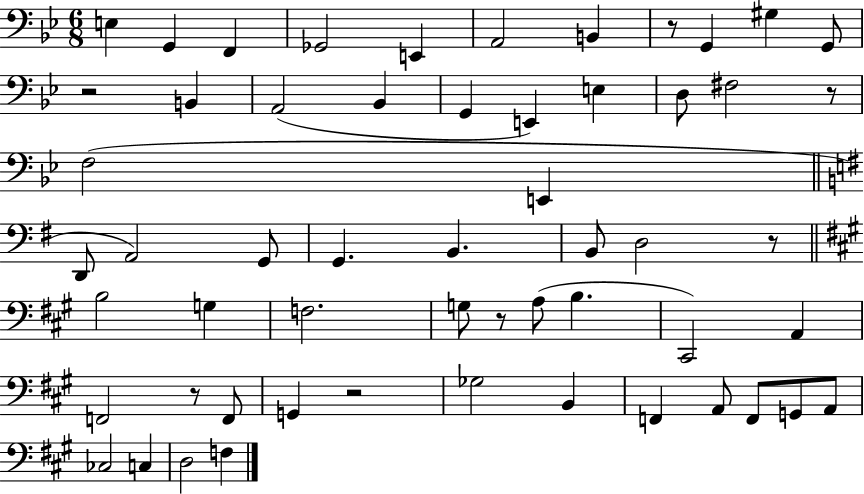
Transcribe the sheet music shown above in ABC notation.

X:1
T:
M:6/8
L:1/8
K:Bb clef=bass
=E,2 G,,2 F,,2 | _G,,4 =E,,2 | A,,4 =B,,2 | z G,,2 ^G,2 =G,, |
z4 =B,,2 | (A,,4 B,,2 | G,,2 =E,,2) =E,2 | D, ^F,4 z |
(F,4 =E,,2 ||
K:G clef=bass
D,, A,,4) G,, | G,,3 B,,3 | B,, D,4 z ||
K:A clef=bass
B,4 =G,2 | =F,6 | =G, z (A, B,3 | C,,4) A,,2 |
=F,,4 z =F,, | =G,,2 z4 | _G,4 B,,2 | =F,,2 A,, =F,, =G,, A,, |
_C,4 =C,2 | D,4 =F,2 |]